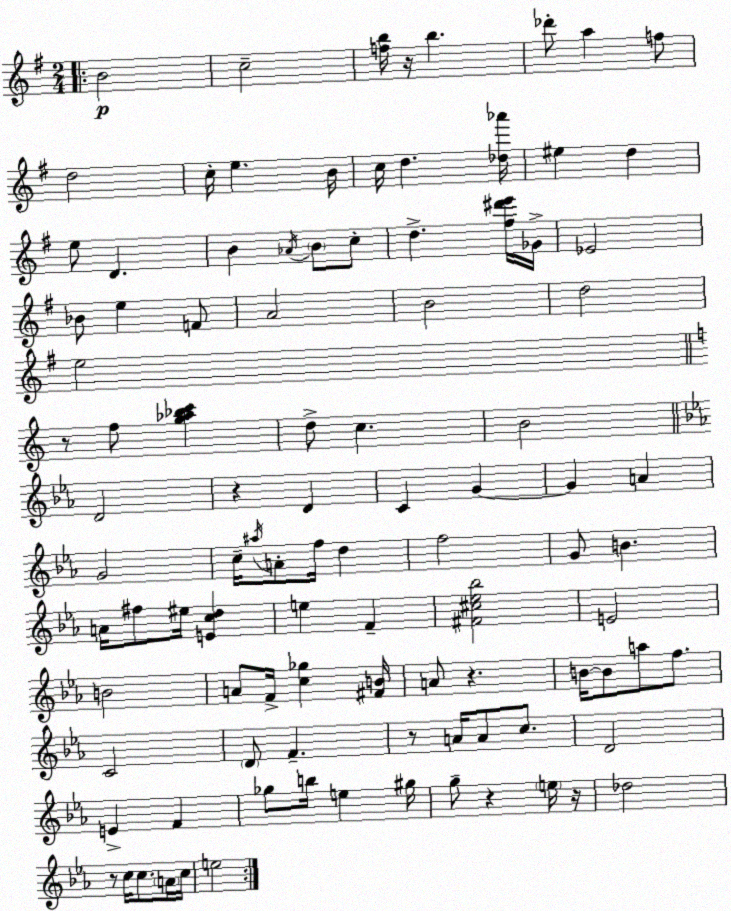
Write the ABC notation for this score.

X:1
T:
M:2/4
L:1/8
K:Em
|: !p!B4 | !tenuto!c4 | [=fb]/2 z/2 b3 | ._d' a2 =f |
d4 | .c/2 e3 B/2 | c/2 d3 [_d_a']/2 | ^e2 d2 |
e D3 | B2 {/_A/2} B .c | !accent!d3 [f^d'e']/2 !accent!_G/2 | _E4 |
_B e2 =F | A4 | B4 | d4 |
e4 ||
K:Am
z f [g_a_bc']2 | !accent!d c3 | B4 ||
K:Eb
D4 | z2 D2 | C2 G2- | G2 =A2 |
G4 | !tenuto!c/2 {/^a/2} .=A f/2 d2 | f4 | G =B3 |
=A/2 ^f ^e/2 [=Ecd]2 | =e2 !tenuto!F2 | [^F^ceb]4 | =E4 |
=B4 | =A !accent!F/2 [c_g]2 [^F=B]/2 | =A z3 | =B/2- =B =a f3/2 |
C4 | D !tenuto!F3 | z =A/2 =A c3/2 | D4 |
!accent!=E2 F2 | _g =b/2 =e2 ^g/2 | !tenuto!g z2 =e/2 z/2 | _d4 |
z c/2 c3/2 =A/2 c/2 | =e4 :|